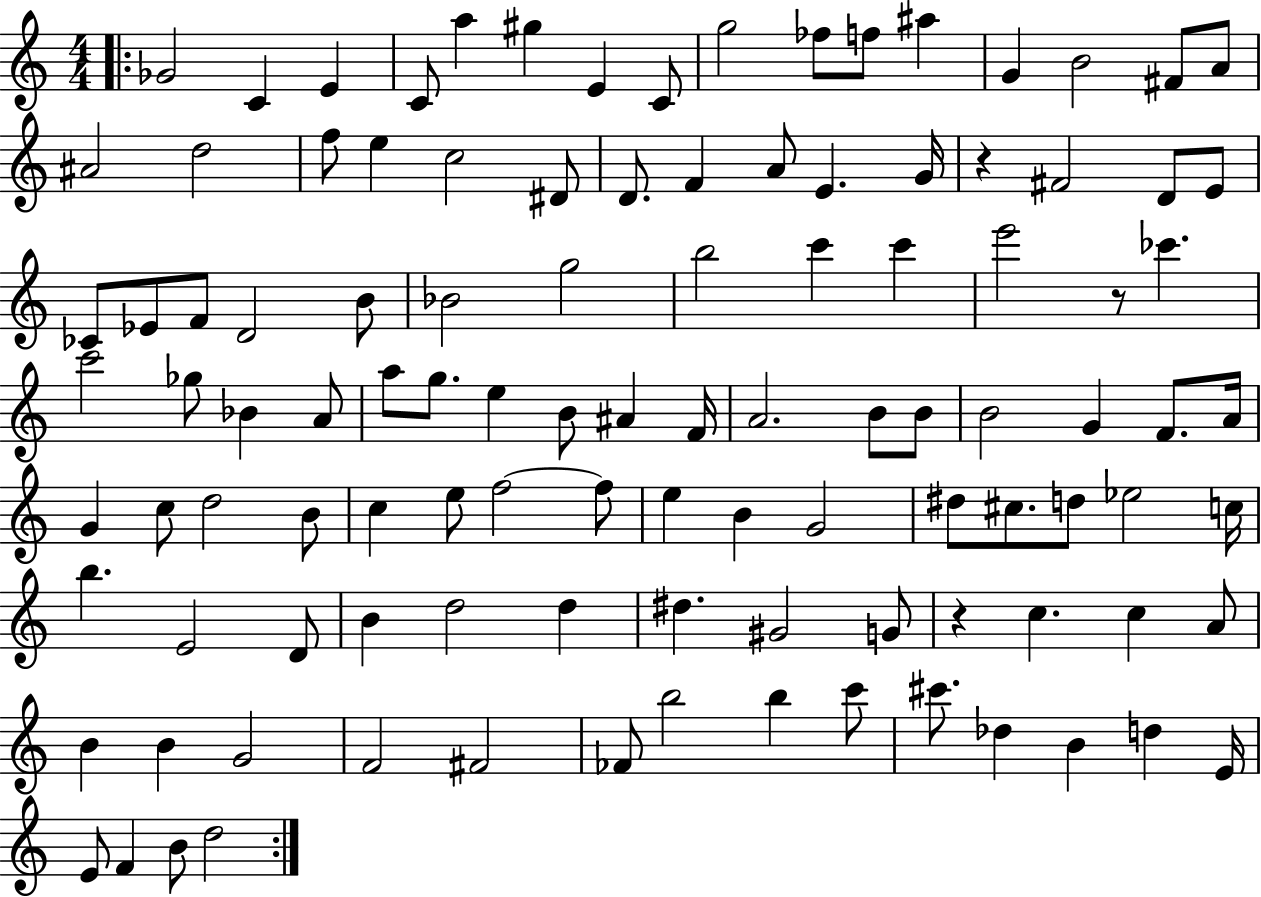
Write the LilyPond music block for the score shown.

{
  \clef treble
  \numericTimeSignature
  \time 4/4
  \key c \major
  \repeat volta 2 { \bar ".|:" ges'2 c'4 e'4 | c'8 a''4 gis''4 e'4 c'8 | g''2 fes''8 f''8 ais''4 | g'4 b'2 fis'8 a'8 | \break ais'2 d''2 | f''8 e''4 c''2 dis'8 | d'8. f'4 a'8 e'4. g'16 | r4 fis'2 d'8 e'8 | \break ces'8 ees'8 f'8 d'2 b'8 | bes'2 g''2 | b''2 c'''4 c'''4 | e'''2 r8 ces'''4. | \break c'''2 ges''8 bes'4 a'8 | a''8 g''8. e''4 b'8 ais'4 f'16 | a'2. b'8 b'8 | b'2 g'4 f'8. a'16 | \break g'4 c''8 d''2 b'8 | c''4 e''8 f''2~ f''8 | e''4 b'4 g'2 | dis''8 cis''8. d''8 ees''2 c''16 | \break b''4. e'2 d'8 | b'4 d''2 d''4 | dis''4. gis'2 g'8 | r4 c''4. c''4 a'8 | \break b'4 b'4 g'2 | f'2 fis'2 | fes'8 b''2 b''4 c'''8 | cis'''8. des''4 b'4 d''4 e'16 | \break e'8 f'4 b'8 d''2 | }
}